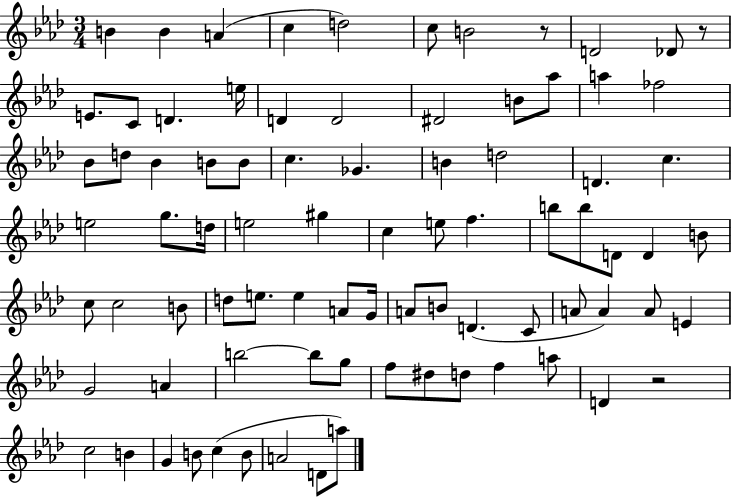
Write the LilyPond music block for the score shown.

{
  \clef treble
  \numericTimeSignature
  \time 3/4
  \key aes \major
  b'4 b'4 a'4( | c''4 d''2) | c''8 b'2 r8 | d'2 des'8 r8 | \break e'8. c'8 d'4. e''16 | d'4 d'2 | dis'2 b'8 aes''8 | a''4 fes''2 | \break bes'8 d''8 bes'4 b'8 b'8 | c''4. ges'4. | b'4 d''2 | d'4. c''4. | \break e''2 g''8. d''16 | e''2 gis''4 | c''4 e''8 f''4. | b''8 b''8 d'8 d'4 b'8 | \break c''8 c''2 b'8 | d''8 e''8. e''4 a'8 g'16 | a'8 b'8 d'4.( c'8 | a'8 a'4) a'8 e'4 | \break g'2 a'4 | b''2~ b''8 g''8 | f''8 dis''8 d''8 f''4 a''8 | d'4 r2 | \break c''2 b'4 | g'4 b'8 c''4( b'8 | a'2 d'8 a''8) | \bar "|."
}